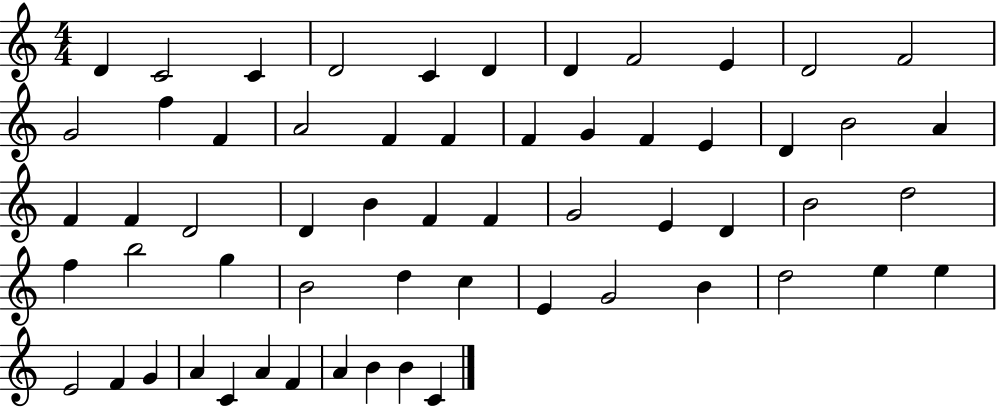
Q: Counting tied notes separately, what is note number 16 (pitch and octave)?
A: F4